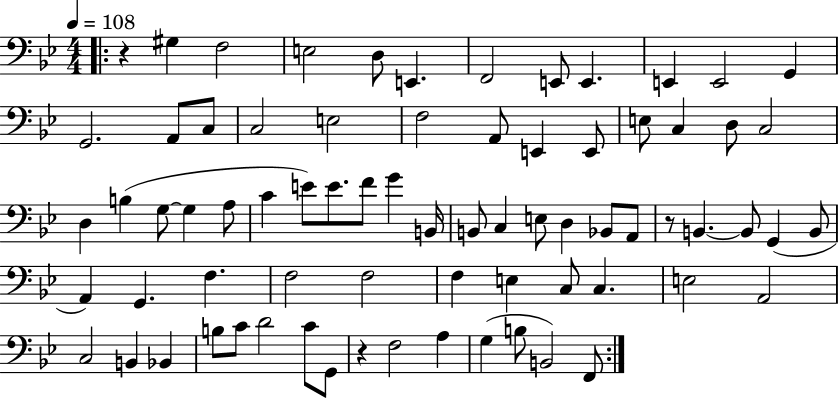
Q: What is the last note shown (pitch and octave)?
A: F2